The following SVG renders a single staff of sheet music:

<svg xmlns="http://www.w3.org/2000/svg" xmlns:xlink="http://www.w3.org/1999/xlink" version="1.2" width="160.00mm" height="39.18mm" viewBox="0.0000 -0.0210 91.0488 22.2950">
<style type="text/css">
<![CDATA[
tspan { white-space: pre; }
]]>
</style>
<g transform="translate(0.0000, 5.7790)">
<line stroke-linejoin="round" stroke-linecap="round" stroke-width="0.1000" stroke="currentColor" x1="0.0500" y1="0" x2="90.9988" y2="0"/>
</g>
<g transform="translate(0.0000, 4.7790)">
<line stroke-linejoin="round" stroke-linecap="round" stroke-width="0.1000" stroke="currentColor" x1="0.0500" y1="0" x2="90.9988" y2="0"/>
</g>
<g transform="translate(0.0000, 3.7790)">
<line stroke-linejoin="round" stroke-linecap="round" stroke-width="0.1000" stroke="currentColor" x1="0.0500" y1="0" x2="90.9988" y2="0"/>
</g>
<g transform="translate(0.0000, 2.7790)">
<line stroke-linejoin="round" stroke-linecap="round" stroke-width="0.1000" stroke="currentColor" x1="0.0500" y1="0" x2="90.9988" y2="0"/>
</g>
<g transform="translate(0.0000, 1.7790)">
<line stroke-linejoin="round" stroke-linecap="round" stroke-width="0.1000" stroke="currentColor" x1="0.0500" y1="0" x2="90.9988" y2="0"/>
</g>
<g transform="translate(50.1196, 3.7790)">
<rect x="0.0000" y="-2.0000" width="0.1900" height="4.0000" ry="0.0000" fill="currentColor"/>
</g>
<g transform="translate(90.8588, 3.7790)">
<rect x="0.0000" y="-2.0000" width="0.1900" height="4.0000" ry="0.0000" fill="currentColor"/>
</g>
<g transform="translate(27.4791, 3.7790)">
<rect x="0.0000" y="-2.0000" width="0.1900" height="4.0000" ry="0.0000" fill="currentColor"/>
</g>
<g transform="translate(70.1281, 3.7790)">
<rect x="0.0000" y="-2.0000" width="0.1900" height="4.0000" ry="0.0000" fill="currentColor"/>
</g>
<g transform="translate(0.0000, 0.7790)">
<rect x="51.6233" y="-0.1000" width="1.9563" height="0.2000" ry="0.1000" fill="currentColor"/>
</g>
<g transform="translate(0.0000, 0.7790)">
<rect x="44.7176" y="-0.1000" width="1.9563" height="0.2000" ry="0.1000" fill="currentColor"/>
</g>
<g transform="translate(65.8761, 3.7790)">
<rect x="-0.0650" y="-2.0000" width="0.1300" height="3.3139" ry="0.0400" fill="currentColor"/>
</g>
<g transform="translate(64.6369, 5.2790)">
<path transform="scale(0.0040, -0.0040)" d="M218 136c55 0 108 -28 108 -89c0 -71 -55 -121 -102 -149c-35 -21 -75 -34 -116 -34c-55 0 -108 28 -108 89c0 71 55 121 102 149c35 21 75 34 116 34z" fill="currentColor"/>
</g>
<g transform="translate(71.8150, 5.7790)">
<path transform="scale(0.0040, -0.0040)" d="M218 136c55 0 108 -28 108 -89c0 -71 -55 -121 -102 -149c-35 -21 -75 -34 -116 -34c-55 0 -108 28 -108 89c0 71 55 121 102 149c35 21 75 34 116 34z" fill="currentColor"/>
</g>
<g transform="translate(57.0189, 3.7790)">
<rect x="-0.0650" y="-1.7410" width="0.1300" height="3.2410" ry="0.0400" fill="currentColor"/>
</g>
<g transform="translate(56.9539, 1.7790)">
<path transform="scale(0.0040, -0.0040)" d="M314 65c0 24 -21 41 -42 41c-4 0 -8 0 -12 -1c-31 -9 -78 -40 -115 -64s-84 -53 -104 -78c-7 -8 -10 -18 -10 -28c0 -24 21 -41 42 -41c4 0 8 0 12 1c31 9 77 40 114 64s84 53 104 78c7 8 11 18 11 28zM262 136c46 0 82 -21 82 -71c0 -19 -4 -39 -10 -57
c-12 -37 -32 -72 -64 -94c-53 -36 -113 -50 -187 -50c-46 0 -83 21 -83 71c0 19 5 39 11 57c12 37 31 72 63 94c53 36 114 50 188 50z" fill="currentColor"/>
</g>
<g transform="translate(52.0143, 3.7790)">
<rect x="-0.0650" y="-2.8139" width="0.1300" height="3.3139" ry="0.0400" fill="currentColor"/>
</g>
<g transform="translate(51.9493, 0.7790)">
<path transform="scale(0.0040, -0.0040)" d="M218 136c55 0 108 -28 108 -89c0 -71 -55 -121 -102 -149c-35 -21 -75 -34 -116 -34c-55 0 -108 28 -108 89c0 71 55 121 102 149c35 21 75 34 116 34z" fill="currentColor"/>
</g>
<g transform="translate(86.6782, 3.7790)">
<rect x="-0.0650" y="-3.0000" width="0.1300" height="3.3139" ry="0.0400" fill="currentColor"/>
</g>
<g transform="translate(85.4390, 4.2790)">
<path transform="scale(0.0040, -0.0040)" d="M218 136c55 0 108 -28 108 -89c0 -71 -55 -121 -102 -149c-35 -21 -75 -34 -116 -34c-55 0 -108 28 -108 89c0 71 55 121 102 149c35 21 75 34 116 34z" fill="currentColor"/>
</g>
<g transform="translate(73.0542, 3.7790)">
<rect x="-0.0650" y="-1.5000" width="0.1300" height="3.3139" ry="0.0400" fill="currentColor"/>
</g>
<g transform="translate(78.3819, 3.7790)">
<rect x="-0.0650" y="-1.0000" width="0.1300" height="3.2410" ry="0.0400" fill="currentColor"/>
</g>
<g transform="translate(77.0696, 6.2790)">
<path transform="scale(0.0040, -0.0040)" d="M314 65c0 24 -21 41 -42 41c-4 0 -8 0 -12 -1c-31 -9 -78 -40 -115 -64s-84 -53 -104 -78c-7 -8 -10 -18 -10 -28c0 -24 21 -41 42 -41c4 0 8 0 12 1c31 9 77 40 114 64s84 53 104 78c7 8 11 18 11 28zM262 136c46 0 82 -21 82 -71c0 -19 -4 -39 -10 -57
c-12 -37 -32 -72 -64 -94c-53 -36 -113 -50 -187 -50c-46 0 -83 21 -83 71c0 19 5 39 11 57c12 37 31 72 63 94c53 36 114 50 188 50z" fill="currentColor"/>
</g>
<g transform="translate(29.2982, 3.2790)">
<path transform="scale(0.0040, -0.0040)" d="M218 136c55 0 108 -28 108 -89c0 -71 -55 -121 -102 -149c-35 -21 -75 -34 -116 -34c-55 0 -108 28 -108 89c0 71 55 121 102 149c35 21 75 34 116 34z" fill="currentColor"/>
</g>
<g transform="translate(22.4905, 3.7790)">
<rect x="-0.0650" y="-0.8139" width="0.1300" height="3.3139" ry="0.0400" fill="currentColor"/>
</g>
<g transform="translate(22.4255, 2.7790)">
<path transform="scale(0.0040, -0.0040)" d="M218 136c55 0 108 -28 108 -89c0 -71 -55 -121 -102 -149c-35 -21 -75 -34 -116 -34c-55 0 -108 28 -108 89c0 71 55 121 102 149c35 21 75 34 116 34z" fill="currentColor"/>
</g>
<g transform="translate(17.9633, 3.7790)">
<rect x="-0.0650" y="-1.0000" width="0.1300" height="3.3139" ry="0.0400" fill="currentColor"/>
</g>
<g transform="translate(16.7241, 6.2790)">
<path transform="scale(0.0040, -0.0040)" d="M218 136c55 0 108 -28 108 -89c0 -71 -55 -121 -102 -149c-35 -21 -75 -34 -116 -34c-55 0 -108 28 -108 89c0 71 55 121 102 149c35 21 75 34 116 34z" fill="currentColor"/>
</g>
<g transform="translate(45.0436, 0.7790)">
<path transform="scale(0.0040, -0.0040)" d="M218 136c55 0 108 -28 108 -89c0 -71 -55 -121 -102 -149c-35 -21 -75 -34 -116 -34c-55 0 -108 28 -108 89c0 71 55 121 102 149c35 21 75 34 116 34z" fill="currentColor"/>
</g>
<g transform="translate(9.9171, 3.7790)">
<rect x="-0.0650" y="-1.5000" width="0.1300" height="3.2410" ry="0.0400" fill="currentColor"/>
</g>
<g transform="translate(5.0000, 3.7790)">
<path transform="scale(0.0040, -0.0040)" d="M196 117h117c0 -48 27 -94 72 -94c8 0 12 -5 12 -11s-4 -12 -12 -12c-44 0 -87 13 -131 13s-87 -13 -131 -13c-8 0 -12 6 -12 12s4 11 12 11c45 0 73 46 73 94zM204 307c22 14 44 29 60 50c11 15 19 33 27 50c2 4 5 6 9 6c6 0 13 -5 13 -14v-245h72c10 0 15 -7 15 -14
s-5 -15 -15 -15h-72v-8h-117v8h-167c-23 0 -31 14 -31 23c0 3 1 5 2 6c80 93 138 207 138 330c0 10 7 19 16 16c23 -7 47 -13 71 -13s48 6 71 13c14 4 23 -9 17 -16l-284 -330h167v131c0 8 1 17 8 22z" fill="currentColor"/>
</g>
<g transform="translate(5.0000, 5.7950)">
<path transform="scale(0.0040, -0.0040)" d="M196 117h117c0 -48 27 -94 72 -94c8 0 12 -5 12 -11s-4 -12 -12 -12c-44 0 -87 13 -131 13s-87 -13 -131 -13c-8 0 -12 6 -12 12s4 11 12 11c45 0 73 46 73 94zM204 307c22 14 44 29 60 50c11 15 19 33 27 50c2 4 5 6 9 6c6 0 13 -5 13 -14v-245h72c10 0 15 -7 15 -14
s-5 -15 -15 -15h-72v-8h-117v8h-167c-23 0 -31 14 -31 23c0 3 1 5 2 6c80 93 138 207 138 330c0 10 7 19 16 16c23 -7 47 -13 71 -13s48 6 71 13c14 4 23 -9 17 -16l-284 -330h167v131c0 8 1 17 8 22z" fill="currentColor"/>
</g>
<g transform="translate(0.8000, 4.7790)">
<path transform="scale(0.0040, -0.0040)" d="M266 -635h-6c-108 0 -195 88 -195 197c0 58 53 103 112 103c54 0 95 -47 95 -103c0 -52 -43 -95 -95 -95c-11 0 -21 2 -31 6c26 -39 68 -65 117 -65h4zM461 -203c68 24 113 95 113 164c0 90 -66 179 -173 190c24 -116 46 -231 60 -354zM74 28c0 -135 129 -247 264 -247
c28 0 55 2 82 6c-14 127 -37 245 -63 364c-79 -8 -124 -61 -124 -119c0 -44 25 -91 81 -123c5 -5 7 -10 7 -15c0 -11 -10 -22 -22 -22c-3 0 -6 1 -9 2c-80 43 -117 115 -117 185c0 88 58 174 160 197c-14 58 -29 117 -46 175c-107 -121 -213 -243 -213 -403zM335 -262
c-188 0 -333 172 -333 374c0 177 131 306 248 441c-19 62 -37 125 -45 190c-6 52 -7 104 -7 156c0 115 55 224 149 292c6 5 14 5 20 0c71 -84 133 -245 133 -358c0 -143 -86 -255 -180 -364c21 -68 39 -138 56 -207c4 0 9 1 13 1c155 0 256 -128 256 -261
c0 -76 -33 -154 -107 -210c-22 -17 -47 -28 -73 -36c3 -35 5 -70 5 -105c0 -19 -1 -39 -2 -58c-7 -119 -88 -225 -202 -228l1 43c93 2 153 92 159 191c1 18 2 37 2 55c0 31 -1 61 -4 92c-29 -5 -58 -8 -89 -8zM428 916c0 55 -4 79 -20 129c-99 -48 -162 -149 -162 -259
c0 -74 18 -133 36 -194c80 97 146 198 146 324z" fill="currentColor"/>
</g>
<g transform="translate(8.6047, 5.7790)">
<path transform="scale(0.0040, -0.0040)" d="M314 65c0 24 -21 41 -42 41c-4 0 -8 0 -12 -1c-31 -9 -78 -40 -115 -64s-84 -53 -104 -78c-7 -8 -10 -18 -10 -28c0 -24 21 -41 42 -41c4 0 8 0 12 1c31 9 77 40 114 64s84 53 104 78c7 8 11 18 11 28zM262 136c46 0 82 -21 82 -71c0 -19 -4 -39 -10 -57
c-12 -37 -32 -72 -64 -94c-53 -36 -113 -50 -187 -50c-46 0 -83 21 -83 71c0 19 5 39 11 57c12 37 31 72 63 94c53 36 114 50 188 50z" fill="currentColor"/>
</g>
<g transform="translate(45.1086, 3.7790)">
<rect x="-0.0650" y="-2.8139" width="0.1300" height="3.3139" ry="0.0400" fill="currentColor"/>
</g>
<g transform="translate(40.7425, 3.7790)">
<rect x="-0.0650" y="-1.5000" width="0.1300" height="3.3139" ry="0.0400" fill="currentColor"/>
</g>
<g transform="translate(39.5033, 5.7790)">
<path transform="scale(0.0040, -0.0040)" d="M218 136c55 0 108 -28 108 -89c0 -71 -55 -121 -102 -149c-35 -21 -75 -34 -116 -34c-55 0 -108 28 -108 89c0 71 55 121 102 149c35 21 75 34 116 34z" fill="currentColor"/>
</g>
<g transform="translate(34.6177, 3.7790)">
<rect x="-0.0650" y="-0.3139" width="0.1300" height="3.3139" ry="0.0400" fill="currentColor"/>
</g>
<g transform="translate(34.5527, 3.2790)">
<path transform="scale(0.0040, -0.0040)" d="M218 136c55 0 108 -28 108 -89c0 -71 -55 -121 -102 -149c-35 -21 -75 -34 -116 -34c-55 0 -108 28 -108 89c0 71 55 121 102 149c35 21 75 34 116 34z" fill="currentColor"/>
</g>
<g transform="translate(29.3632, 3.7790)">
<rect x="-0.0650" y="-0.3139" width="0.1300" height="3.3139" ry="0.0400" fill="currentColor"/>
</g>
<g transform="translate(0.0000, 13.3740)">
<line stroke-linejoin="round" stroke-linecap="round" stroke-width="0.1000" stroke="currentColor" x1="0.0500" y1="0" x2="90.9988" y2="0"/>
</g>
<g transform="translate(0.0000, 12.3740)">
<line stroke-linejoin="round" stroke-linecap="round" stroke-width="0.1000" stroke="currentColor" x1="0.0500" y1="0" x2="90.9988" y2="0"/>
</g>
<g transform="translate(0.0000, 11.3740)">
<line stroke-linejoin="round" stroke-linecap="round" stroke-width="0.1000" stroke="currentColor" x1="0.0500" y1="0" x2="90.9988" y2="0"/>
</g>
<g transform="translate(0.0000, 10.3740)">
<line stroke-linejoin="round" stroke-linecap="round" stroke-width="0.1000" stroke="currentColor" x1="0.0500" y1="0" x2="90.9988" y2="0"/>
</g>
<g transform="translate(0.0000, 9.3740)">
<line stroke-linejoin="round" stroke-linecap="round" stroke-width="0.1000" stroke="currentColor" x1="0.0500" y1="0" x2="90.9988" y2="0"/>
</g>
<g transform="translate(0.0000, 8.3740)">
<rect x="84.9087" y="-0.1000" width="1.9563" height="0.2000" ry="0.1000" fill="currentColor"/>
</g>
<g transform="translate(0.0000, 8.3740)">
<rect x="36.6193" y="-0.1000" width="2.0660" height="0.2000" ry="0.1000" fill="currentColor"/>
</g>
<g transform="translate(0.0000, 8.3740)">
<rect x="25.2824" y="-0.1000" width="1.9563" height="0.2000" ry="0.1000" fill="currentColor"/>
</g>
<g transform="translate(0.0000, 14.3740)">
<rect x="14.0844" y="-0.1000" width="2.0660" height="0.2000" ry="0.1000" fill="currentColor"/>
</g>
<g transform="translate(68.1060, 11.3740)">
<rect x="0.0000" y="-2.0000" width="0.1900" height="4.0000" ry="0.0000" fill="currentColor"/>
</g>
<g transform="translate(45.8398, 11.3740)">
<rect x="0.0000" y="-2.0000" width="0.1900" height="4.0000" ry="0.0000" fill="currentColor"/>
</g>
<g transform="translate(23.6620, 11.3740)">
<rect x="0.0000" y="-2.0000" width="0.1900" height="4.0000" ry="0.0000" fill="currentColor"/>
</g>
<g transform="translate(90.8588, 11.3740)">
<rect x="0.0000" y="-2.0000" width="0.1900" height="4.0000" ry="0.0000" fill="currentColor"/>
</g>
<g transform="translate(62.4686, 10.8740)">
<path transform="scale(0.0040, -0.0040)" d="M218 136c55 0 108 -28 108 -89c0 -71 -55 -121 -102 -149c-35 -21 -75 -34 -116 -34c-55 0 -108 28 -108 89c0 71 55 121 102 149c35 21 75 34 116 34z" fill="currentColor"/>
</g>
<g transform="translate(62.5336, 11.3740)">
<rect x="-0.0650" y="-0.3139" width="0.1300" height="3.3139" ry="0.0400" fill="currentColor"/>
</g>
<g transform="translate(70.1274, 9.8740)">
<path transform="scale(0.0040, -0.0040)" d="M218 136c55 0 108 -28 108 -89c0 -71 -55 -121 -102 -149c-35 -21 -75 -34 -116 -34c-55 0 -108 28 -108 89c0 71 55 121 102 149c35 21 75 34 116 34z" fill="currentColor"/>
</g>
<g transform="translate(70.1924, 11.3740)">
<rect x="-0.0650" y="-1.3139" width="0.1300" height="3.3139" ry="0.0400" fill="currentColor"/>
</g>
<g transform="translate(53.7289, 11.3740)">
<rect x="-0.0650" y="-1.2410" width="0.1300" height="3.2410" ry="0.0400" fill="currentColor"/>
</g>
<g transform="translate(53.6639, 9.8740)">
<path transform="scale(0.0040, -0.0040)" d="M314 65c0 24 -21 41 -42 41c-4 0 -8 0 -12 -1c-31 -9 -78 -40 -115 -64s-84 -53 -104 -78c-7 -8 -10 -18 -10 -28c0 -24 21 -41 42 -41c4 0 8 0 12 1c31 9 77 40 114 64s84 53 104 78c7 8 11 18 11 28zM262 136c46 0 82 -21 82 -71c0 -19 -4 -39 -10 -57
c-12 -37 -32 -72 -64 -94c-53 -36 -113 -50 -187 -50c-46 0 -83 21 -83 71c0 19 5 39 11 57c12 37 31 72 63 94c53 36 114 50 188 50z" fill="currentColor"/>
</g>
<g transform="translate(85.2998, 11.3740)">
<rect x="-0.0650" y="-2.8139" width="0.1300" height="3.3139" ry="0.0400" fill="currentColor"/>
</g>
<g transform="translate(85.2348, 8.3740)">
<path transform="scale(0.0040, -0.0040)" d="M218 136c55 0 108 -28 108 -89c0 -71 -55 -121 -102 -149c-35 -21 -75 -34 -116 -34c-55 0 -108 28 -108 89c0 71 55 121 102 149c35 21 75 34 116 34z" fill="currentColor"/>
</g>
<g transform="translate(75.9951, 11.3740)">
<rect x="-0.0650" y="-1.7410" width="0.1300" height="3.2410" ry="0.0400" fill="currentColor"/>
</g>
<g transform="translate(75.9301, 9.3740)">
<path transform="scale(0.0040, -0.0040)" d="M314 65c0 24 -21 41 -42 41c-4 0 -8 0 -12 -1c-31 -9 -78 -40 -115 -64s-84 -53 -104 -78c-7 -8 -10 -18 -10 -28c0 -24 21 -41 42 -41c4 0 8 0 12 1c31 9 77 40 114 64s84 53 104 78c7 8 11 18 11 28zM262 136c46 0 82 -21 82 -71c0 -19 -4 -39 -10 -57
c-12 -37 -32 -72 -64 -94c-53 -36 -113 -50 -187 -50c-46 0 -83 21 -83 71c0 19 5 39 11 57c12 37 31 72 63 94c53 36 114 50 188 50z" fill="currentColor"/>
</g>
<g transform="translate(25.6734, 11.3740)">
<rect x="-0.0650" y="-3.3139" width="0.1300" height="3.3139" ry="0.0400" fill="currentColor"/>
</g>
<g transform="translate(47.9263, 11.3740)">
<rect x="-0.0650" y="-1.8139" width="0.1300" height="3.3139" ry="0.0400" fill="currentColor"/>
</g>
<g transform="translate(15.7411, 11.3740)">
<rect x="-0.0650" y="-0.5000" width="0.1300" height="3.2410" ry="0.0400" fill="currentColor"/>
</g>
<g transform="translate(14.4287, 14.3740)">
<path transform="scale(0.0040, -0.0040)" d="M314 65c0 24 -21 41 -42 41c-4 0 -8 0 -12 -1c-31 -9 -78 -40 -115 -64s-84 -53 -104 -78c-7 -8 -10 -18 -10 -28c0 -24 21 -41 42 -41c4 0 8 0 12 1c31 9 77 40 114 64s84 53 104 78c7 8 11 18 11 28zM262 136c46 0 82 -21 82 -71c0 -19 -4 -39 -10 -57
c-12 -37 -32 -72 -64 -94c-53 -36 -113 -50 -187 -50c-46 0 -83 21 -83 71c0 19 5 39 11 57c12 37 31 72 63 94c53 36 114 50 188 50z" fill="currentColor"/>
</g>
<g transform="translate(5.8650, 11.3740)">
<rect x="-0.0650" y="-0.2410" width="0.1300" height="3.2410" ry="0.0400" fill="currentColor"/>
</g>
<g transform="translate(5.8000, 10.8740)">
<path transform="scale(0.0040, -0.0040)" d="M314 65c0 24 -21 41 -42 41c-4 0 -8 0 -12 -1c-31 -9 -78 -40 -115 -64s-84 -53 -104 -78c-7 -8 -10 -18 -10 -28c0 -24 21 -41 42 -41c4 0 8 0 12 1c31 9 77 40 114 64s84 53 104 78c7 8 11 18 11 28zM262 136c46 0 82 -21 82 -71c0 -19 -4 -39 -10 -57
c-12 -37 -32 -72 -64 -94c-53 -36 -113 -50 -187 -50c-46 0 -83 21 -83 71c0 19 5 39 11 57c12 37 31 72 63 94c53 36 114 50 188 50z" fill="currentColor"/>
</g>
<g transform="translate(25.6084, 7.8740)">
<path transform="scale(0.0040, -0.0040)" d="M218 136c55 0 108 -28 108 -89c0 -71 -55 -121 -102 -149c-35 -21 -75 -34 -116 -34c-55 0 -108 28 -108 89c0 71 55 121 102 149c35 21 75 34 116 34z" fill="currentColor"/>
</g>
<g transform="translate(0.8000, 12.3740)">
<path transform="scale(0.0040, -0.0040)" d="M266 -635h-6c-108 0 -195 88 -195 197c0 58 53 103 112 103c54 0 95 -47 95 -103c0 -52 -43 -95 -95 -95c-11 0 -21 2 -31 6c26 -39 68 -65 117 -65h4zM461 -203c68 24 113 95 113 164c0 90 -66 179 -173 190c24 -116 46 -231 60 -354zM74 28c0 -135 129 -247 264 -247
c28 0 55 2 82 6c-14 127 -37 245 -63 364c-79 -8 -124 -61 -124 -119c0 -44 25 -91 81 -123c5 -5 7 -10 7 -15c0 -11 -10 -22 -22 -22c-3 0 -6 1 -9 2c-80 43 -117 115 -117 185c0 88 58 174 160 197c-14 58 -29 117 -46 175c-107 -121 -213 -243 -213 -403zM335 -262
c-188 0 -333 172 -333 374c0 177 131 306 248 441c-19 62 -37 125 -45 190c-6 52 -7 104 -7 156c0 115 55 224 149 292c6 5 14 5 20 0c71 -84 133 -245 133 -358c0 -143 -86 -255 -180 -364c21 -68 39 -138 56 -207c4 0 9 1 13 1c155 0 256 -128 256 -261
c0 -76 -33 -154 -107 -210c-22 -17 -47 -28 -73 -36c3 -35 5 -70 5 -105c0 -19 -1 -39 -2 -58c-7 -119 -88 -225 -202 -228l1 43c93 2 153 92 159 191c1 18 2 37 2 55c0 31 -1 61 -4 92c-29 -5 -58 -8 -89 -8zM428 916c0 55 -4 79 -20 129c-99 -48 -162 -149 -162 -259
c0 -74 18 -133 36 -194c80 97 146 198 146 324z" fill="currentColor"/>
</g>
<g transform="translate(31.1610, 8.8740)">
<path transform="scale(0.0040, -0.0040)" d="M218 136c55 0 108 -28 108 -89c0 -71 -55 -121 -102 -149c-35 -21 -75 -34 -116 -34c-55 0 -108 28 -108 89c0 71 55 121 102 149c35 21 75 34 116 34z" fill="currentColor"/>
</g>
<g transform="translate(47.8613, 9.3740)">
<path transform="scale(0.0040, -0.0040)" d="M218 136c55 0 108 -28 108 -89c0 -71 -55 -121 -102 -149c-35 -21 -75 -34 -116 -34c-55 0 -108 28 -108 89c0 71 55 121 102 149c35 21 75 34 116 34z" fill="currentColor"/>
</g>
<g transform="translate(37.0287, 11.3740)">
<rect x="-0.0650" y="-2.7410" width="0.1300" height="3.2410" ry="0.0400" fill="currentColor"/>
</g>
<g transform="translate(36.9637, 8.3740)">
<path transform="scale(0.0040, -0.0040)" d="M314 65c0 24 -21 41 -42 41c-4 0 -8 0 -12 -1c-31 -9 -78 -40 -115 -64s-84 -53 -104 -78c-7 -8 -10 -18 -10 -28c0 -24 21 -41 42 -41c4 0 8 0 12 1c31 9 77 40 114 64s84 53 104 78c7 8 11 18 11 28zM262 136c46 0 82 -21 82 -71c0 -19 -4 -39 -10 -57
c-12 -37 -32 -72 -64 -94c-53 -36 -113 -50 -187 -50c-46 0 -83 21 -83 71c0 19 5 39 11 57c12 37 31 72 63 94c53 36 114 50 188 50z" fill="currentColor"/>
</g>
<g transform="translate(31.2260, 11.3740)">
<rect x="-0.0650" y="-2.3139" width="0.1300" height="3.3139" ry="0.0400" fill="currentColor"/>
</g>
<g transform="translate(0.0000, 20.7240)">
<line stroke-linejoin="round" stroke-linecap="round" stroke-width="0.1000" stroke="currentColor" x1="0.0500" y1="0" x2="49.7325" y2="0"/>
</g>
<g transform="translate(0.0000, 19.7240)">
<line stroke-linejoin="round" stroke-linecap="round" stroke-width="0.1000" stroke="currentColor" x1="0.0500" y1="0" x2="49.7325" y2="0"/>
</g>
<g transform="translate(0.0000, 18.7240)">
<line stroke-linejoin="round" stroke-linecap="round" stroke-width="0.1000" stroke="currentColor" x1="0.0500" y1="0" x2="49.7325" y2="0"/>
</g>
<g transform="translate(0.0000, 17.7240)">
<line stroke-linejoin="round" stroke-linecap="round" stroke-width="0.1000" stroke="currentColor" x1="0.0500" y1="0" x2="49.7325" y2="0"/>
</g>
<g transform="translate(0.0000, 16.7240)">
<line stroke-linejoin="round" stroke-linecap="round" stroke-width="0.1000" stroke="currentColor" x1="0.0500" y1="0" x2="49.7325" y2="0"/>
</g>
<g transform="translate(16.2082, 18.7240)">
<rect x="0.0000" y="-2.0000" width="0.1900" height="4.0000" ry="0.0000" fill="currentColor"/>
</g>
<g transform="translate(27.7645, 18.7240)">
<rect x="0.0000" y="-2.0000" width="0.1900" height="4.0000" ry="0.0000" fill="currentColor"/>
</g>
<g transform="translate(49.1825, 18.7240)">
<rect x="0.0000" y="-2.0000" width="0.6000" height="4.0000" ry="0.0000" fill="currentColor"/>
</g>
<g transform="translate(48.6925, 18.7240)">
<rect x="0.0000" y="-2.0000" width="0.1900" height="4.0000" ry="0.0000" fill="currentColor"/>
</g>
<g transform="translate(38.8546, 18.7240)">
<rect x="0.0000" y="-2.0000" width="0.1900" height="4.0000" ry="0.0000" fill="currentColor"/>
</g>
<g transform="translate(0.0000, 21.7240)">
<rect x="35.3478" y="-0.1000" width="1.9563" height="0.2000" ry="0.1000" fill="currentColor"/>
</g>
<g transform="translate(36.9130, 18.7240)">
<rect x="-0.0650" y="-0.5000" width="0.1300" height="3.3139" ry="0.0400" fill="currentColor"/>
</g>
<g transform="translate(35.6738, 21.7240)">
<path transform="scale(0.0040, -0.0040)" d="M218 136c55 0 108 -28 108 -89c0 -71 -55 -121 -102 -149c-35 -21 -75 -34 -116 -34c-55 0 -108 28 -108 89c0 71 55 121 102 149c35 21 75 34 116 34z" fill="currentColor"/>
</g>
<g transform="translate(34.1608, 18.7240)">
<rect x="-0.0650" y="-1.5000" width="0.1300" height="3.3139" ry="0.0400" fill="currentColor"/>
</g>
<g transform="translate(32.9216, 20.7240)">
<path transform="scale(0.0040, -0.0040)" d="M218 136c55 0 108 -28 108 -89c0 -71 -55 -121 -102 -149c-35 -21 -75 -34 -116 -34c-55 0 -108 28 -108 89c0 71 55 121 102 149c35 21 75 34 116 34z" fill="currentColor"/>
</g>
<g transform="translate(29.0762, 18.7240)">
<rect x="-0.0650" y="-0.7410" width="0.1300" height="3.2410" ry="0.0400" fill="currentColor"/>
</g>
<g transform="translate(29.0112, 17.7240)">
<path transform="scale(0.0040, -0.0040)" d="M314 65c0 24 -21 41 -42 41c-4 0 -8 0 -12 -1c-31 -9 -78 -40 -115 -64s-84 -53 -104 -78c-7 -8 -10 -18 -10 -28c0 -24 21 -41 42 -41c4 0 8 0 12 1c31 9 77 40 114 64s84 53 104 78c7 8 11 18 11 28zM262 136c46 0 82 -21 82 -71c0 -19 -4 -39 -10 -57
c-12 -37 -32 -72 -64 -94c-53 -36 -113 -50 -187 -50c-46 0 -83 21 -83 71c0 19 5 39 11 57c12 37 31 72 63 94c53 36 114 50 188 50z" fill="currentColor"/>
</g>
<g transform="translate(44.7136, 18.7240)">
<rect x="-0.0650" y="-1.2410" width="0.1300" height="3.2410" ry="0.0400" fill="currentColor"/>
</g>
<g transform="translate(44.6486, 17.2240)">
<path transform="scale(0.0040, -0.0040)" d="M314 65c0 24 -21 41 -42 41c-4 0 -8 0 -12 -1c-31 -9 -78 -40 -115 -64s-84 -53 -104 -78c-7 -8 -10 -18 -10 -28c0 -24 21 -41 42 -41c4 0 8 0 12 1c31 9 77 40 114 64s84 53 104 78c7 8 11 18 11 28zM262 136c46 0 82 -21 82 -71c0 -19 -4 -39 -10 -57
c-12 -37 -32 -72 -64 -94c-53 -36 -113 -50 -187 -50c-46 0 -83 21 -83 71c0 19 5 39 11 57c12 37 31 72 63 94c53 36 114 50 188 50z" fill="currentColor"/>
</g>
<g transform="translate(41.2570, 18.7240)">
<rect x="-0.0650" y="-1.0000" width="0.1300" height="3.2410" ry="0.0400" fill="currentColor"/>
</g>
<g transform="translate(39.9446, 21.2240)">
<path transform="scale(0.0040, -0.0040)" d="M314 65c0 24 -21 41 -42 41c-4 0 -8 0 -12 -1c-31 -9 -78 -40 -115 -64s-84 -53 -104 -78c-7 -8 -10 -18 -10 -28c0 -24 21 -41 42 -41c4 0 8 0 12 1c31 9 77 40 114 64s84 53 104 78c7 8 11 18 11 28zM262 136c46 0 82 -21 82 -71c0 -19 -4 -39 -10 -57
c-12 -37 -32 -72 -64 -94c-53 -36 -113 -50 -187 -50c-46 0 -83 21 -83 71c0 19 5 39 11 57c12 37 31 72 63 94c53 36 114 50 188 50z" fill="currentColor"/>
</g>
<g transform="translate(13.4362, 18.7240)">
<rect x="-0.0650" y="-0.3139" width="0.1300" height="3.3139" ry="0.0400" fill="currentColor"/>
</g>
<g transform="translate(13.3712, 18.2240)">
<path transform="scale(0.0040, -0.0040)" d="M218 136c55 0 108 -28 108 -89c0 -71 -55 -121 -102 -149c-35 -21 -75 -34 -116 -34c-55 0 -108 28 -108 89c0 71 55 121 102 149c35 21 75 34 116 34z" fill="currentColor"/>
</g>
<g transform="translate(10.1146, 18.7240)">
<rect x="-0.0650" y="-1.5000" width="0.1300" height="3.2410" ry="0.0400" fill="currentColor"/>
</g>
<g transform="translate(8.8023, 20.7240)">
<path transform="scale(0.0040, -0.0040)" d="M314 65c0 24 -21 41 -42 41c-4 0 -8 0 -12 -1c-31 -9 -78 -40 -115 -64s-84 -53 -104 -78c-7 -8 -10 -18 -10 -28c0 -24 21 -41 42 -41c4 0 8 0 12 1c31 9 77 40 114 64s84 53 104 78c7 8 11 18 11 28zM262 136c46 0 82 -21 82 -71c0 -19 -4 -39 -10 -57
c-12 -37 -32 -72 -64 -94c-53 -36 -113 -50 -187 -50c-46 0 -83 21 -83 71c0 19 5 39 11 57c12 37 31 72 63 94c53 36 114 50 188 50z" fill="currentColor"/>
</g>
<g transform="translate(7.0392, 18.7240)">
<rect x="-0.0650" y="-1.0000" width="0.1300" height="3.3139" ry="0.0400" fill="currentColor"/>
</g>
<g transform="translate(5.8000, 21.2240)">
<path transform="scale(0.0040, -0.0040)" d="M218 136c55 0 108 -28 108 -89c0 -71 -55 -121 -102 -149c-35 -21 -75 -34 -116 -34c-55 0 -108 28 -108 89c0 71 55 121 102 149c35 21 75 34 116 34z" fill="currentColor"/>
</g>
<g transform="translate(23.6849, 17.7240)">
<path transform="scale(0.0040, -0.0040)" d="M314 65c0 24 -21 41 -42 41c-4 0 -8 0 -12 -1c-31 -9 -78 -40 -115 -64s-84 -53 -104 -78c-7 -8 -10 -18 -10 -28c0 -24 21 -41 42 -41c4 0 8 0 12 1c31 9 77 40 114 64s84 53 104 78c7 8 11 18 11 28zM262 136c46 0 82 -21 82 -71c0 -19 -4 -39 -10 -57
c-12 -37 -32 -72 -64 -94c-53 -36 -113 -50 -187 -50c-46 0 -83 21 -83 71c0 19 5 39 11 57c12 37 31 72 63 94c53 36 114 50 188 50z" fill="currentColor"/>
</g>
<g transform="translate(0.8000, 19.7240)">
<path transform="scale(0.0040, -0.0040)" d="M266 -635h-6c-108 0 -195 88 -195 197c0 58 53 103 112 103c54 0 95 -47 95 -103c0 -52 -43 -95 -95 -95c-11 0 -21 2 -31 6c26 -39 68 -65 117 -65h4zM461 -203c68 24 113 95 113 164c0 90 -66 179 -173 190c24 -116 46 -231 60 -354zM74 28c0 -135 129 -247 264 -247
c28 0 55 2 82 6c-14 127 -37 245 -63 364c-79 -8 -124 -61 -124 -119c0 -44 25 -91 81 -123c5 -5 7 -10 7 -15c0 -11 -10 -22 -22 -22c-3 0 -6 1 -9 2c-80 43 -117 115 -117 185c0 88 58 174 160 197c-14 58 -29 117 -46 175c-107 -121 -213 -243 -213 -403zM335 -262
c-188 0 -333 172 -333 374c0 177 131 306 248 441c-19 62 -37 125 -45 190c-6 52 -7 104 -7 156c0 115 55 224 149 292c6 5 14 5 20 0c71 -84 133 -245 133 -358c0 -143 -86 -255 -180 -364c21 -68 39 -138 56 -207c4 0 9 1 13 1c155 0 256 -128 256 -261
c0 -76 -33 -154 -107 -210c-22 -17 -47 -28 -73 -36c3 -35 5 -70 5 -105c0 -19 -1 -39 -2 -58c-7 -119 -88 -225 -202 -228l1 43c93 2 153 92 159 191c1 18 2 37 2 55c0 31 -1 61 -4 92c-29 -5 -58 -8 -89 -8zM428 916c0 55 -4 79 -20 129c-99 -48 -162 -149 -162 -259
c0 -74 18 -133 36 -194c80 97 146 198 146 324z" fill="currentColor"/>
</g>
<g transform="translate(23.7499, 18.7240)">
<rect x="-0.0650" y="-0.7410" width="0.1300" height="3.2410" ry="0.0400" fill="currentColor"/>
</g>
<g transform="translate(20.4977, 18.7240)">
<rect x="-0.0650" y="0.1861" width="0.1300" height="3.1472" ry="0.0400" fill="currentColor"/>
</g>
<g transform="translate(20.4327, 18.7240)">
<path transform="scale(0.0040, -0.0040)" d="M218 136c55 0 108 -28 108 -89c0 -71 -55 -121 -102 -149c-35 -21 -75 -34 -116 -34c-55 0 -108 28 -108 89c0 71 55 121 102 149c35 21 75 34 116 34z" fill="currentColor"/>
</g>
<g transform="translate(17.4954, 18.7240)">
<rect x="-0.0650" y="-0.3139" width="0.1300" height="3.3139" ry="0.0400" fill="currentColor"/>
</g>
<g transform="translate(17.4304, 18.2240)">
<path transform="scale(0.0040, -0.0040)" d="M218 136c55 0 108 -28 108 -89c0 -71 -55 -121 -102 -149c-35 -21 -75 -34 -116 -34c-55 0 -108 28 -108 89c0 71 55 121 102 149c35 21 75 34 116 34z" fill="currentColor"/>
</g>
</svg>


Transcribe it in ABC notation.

X:1
T:
M:4/4
L:1/8
K:C
E4 D2 d2 | c2 c2 E2 a2 | a2 f4 F2 | E2 D4 A2 |
c4 C4 | b2 g2 a4 | f2 e4 c2 | e2 f4 a2 |
D2 E4 c2 | c2 B2 d4 | d4 E2 C2 | D4 e4 |]